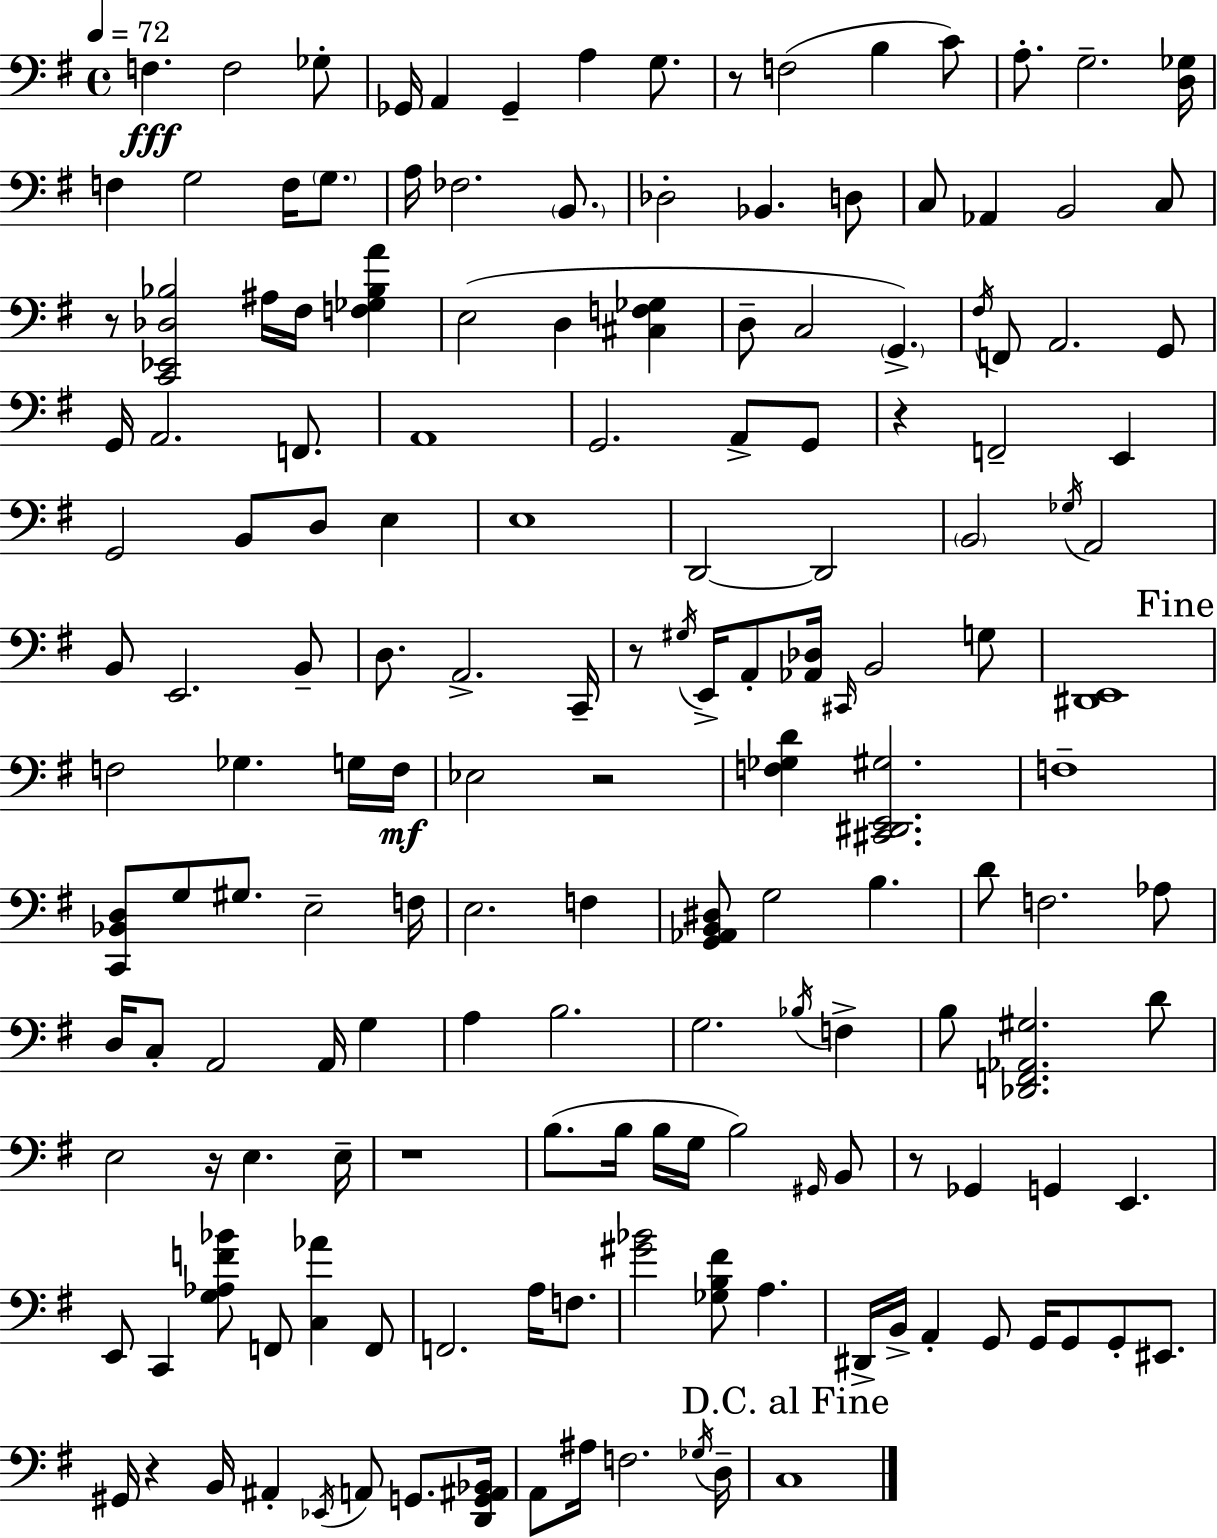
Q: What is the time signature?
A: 4/4